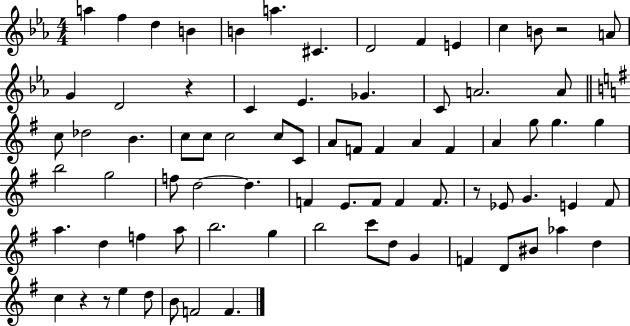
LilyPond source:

{
  \clef treble
  \numericTimeSignature
  \time 4/4
  \key ees \major
  a''4 f''4 d''4 b'4 | b'4 a''4. cis'4. | d'2 f'4 e'4 | c''4 b'8 r2 a'8 | \break g'4 d'2 r4 | c'4 ees'4. ges'4. | c'8 a'2. a'8 | \bar "||" \break \key g \major c''8 des''2 b'4. | c''8 c''8 c''2 c''8 c'8 | a'8 f'8 f'4 a'4 f'4 | a'4 g''8 g''4. g''4 | \break b''2 g''2 | f''8 d''2~ d''4. | f'4 e'8. f'8 f'4 f'8. | r8 ees'8 g'4. e'4 fis'8 | \break a''4. d''4 f''4 a''8 | b''2. g''4 | b''2 c'''8 d''8 g'4 | f'4 d'8 bis'8 aes''4 d''4 | \break c''4 r4 r8 e''4 d''8 | b'8 f'2 f'4. | \bar "|."
}